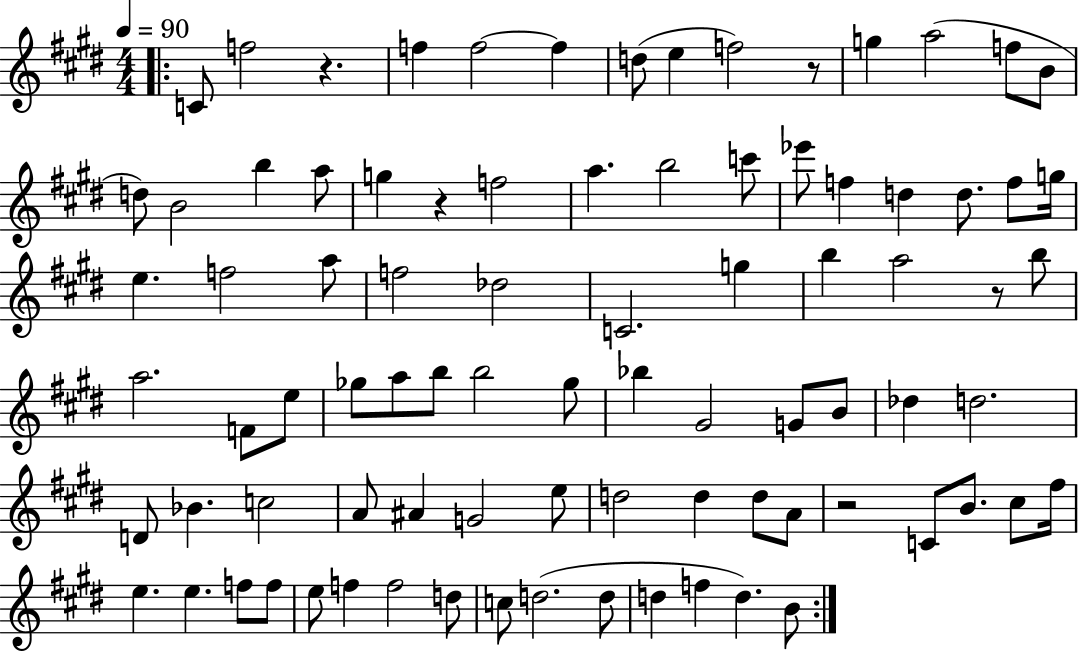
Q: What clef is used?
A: treble